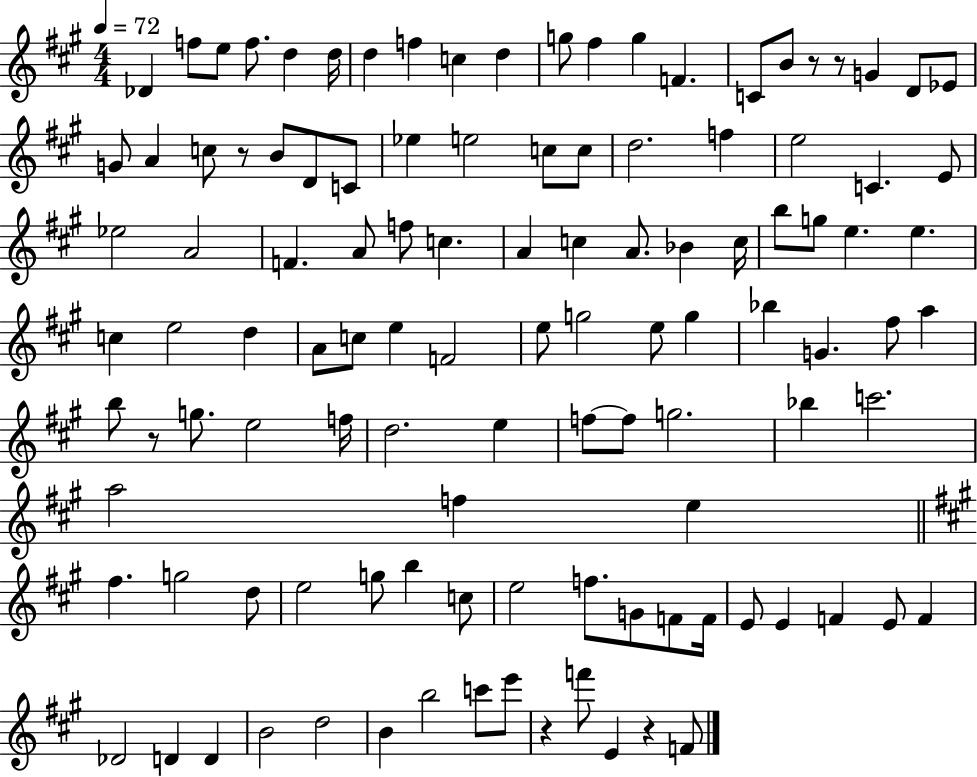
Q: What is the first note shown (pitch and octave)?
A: Db4